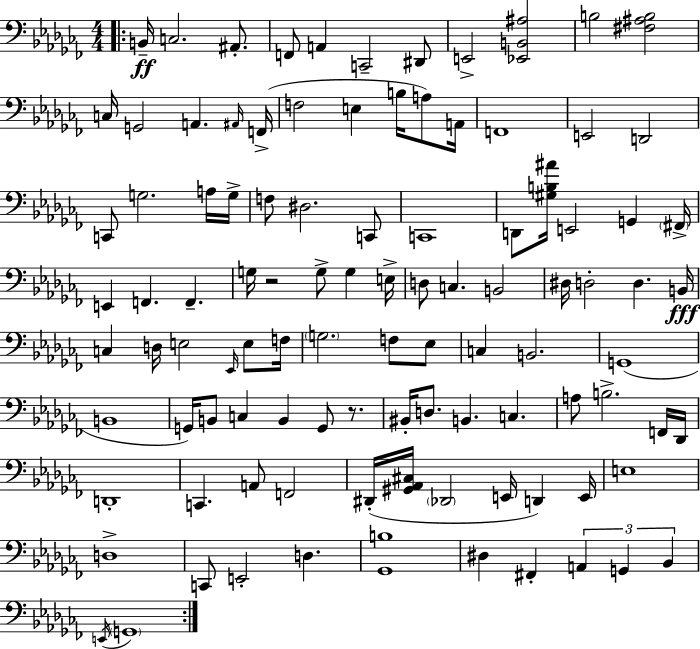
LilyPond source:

{
  \clef bass
  \numericTimeSignature
  \time 4/4
  \key aes \minor
  \repeat volta 2 { \bar ".|:" b,16--\ff c2. ais,8.-. | f,8 a,4 c,2-- dis,8 | e,2-> <ees, b, ais>2 | b2 <fis ais b>2 | \break c16 g,2 a,4. \grace { ais,16 } f,16->( | f2 e4 b16 a8) a,16 | f,1 | e,2 d,2 | \break c,8 g2. a16 g16-> | f8 dis2. c,8 | c,1 | d,8 <gis b ais'>16 e,2 g,4 \parenthesize fis,16-> | \break e,4 f,4. f,4.-- | g16 r2 g8-> g4 e16-> | d8 c4. b,2 | dis16 d2-. d4. b,16\fff | \break c4 d16 e2 \grace { ees,16 } e8 f16 | \parenthesize g2. f8 ees8 | c4 b,2. | g,1( | \break b,1 | g,16) b,8 c4 b,4 g,8 r8. | bis,16-. d8. b,4. c4. | a8 b2.-> f,16 des,16 | \break d,1-. | c,4. a,8 f,2 | dis,16-.( <gis, aes, cis>16 \parenthesize des,2 e,16 d,4) e,16 | e1 | \break d1-> | c,8 e,2-. d4. | <ges, b>1 | dis4 fis,4-. \tuplet 3/2 { a,4 g,4 bes,4 } | \break \acciaccatura { e,16 } \parenthesize g,1 | }
}